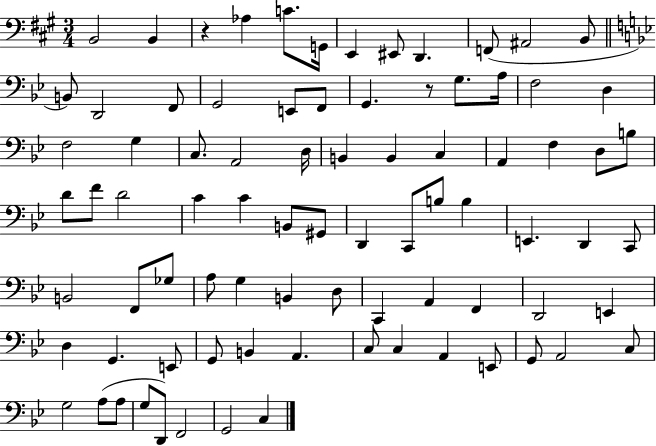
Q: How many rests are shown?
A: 2